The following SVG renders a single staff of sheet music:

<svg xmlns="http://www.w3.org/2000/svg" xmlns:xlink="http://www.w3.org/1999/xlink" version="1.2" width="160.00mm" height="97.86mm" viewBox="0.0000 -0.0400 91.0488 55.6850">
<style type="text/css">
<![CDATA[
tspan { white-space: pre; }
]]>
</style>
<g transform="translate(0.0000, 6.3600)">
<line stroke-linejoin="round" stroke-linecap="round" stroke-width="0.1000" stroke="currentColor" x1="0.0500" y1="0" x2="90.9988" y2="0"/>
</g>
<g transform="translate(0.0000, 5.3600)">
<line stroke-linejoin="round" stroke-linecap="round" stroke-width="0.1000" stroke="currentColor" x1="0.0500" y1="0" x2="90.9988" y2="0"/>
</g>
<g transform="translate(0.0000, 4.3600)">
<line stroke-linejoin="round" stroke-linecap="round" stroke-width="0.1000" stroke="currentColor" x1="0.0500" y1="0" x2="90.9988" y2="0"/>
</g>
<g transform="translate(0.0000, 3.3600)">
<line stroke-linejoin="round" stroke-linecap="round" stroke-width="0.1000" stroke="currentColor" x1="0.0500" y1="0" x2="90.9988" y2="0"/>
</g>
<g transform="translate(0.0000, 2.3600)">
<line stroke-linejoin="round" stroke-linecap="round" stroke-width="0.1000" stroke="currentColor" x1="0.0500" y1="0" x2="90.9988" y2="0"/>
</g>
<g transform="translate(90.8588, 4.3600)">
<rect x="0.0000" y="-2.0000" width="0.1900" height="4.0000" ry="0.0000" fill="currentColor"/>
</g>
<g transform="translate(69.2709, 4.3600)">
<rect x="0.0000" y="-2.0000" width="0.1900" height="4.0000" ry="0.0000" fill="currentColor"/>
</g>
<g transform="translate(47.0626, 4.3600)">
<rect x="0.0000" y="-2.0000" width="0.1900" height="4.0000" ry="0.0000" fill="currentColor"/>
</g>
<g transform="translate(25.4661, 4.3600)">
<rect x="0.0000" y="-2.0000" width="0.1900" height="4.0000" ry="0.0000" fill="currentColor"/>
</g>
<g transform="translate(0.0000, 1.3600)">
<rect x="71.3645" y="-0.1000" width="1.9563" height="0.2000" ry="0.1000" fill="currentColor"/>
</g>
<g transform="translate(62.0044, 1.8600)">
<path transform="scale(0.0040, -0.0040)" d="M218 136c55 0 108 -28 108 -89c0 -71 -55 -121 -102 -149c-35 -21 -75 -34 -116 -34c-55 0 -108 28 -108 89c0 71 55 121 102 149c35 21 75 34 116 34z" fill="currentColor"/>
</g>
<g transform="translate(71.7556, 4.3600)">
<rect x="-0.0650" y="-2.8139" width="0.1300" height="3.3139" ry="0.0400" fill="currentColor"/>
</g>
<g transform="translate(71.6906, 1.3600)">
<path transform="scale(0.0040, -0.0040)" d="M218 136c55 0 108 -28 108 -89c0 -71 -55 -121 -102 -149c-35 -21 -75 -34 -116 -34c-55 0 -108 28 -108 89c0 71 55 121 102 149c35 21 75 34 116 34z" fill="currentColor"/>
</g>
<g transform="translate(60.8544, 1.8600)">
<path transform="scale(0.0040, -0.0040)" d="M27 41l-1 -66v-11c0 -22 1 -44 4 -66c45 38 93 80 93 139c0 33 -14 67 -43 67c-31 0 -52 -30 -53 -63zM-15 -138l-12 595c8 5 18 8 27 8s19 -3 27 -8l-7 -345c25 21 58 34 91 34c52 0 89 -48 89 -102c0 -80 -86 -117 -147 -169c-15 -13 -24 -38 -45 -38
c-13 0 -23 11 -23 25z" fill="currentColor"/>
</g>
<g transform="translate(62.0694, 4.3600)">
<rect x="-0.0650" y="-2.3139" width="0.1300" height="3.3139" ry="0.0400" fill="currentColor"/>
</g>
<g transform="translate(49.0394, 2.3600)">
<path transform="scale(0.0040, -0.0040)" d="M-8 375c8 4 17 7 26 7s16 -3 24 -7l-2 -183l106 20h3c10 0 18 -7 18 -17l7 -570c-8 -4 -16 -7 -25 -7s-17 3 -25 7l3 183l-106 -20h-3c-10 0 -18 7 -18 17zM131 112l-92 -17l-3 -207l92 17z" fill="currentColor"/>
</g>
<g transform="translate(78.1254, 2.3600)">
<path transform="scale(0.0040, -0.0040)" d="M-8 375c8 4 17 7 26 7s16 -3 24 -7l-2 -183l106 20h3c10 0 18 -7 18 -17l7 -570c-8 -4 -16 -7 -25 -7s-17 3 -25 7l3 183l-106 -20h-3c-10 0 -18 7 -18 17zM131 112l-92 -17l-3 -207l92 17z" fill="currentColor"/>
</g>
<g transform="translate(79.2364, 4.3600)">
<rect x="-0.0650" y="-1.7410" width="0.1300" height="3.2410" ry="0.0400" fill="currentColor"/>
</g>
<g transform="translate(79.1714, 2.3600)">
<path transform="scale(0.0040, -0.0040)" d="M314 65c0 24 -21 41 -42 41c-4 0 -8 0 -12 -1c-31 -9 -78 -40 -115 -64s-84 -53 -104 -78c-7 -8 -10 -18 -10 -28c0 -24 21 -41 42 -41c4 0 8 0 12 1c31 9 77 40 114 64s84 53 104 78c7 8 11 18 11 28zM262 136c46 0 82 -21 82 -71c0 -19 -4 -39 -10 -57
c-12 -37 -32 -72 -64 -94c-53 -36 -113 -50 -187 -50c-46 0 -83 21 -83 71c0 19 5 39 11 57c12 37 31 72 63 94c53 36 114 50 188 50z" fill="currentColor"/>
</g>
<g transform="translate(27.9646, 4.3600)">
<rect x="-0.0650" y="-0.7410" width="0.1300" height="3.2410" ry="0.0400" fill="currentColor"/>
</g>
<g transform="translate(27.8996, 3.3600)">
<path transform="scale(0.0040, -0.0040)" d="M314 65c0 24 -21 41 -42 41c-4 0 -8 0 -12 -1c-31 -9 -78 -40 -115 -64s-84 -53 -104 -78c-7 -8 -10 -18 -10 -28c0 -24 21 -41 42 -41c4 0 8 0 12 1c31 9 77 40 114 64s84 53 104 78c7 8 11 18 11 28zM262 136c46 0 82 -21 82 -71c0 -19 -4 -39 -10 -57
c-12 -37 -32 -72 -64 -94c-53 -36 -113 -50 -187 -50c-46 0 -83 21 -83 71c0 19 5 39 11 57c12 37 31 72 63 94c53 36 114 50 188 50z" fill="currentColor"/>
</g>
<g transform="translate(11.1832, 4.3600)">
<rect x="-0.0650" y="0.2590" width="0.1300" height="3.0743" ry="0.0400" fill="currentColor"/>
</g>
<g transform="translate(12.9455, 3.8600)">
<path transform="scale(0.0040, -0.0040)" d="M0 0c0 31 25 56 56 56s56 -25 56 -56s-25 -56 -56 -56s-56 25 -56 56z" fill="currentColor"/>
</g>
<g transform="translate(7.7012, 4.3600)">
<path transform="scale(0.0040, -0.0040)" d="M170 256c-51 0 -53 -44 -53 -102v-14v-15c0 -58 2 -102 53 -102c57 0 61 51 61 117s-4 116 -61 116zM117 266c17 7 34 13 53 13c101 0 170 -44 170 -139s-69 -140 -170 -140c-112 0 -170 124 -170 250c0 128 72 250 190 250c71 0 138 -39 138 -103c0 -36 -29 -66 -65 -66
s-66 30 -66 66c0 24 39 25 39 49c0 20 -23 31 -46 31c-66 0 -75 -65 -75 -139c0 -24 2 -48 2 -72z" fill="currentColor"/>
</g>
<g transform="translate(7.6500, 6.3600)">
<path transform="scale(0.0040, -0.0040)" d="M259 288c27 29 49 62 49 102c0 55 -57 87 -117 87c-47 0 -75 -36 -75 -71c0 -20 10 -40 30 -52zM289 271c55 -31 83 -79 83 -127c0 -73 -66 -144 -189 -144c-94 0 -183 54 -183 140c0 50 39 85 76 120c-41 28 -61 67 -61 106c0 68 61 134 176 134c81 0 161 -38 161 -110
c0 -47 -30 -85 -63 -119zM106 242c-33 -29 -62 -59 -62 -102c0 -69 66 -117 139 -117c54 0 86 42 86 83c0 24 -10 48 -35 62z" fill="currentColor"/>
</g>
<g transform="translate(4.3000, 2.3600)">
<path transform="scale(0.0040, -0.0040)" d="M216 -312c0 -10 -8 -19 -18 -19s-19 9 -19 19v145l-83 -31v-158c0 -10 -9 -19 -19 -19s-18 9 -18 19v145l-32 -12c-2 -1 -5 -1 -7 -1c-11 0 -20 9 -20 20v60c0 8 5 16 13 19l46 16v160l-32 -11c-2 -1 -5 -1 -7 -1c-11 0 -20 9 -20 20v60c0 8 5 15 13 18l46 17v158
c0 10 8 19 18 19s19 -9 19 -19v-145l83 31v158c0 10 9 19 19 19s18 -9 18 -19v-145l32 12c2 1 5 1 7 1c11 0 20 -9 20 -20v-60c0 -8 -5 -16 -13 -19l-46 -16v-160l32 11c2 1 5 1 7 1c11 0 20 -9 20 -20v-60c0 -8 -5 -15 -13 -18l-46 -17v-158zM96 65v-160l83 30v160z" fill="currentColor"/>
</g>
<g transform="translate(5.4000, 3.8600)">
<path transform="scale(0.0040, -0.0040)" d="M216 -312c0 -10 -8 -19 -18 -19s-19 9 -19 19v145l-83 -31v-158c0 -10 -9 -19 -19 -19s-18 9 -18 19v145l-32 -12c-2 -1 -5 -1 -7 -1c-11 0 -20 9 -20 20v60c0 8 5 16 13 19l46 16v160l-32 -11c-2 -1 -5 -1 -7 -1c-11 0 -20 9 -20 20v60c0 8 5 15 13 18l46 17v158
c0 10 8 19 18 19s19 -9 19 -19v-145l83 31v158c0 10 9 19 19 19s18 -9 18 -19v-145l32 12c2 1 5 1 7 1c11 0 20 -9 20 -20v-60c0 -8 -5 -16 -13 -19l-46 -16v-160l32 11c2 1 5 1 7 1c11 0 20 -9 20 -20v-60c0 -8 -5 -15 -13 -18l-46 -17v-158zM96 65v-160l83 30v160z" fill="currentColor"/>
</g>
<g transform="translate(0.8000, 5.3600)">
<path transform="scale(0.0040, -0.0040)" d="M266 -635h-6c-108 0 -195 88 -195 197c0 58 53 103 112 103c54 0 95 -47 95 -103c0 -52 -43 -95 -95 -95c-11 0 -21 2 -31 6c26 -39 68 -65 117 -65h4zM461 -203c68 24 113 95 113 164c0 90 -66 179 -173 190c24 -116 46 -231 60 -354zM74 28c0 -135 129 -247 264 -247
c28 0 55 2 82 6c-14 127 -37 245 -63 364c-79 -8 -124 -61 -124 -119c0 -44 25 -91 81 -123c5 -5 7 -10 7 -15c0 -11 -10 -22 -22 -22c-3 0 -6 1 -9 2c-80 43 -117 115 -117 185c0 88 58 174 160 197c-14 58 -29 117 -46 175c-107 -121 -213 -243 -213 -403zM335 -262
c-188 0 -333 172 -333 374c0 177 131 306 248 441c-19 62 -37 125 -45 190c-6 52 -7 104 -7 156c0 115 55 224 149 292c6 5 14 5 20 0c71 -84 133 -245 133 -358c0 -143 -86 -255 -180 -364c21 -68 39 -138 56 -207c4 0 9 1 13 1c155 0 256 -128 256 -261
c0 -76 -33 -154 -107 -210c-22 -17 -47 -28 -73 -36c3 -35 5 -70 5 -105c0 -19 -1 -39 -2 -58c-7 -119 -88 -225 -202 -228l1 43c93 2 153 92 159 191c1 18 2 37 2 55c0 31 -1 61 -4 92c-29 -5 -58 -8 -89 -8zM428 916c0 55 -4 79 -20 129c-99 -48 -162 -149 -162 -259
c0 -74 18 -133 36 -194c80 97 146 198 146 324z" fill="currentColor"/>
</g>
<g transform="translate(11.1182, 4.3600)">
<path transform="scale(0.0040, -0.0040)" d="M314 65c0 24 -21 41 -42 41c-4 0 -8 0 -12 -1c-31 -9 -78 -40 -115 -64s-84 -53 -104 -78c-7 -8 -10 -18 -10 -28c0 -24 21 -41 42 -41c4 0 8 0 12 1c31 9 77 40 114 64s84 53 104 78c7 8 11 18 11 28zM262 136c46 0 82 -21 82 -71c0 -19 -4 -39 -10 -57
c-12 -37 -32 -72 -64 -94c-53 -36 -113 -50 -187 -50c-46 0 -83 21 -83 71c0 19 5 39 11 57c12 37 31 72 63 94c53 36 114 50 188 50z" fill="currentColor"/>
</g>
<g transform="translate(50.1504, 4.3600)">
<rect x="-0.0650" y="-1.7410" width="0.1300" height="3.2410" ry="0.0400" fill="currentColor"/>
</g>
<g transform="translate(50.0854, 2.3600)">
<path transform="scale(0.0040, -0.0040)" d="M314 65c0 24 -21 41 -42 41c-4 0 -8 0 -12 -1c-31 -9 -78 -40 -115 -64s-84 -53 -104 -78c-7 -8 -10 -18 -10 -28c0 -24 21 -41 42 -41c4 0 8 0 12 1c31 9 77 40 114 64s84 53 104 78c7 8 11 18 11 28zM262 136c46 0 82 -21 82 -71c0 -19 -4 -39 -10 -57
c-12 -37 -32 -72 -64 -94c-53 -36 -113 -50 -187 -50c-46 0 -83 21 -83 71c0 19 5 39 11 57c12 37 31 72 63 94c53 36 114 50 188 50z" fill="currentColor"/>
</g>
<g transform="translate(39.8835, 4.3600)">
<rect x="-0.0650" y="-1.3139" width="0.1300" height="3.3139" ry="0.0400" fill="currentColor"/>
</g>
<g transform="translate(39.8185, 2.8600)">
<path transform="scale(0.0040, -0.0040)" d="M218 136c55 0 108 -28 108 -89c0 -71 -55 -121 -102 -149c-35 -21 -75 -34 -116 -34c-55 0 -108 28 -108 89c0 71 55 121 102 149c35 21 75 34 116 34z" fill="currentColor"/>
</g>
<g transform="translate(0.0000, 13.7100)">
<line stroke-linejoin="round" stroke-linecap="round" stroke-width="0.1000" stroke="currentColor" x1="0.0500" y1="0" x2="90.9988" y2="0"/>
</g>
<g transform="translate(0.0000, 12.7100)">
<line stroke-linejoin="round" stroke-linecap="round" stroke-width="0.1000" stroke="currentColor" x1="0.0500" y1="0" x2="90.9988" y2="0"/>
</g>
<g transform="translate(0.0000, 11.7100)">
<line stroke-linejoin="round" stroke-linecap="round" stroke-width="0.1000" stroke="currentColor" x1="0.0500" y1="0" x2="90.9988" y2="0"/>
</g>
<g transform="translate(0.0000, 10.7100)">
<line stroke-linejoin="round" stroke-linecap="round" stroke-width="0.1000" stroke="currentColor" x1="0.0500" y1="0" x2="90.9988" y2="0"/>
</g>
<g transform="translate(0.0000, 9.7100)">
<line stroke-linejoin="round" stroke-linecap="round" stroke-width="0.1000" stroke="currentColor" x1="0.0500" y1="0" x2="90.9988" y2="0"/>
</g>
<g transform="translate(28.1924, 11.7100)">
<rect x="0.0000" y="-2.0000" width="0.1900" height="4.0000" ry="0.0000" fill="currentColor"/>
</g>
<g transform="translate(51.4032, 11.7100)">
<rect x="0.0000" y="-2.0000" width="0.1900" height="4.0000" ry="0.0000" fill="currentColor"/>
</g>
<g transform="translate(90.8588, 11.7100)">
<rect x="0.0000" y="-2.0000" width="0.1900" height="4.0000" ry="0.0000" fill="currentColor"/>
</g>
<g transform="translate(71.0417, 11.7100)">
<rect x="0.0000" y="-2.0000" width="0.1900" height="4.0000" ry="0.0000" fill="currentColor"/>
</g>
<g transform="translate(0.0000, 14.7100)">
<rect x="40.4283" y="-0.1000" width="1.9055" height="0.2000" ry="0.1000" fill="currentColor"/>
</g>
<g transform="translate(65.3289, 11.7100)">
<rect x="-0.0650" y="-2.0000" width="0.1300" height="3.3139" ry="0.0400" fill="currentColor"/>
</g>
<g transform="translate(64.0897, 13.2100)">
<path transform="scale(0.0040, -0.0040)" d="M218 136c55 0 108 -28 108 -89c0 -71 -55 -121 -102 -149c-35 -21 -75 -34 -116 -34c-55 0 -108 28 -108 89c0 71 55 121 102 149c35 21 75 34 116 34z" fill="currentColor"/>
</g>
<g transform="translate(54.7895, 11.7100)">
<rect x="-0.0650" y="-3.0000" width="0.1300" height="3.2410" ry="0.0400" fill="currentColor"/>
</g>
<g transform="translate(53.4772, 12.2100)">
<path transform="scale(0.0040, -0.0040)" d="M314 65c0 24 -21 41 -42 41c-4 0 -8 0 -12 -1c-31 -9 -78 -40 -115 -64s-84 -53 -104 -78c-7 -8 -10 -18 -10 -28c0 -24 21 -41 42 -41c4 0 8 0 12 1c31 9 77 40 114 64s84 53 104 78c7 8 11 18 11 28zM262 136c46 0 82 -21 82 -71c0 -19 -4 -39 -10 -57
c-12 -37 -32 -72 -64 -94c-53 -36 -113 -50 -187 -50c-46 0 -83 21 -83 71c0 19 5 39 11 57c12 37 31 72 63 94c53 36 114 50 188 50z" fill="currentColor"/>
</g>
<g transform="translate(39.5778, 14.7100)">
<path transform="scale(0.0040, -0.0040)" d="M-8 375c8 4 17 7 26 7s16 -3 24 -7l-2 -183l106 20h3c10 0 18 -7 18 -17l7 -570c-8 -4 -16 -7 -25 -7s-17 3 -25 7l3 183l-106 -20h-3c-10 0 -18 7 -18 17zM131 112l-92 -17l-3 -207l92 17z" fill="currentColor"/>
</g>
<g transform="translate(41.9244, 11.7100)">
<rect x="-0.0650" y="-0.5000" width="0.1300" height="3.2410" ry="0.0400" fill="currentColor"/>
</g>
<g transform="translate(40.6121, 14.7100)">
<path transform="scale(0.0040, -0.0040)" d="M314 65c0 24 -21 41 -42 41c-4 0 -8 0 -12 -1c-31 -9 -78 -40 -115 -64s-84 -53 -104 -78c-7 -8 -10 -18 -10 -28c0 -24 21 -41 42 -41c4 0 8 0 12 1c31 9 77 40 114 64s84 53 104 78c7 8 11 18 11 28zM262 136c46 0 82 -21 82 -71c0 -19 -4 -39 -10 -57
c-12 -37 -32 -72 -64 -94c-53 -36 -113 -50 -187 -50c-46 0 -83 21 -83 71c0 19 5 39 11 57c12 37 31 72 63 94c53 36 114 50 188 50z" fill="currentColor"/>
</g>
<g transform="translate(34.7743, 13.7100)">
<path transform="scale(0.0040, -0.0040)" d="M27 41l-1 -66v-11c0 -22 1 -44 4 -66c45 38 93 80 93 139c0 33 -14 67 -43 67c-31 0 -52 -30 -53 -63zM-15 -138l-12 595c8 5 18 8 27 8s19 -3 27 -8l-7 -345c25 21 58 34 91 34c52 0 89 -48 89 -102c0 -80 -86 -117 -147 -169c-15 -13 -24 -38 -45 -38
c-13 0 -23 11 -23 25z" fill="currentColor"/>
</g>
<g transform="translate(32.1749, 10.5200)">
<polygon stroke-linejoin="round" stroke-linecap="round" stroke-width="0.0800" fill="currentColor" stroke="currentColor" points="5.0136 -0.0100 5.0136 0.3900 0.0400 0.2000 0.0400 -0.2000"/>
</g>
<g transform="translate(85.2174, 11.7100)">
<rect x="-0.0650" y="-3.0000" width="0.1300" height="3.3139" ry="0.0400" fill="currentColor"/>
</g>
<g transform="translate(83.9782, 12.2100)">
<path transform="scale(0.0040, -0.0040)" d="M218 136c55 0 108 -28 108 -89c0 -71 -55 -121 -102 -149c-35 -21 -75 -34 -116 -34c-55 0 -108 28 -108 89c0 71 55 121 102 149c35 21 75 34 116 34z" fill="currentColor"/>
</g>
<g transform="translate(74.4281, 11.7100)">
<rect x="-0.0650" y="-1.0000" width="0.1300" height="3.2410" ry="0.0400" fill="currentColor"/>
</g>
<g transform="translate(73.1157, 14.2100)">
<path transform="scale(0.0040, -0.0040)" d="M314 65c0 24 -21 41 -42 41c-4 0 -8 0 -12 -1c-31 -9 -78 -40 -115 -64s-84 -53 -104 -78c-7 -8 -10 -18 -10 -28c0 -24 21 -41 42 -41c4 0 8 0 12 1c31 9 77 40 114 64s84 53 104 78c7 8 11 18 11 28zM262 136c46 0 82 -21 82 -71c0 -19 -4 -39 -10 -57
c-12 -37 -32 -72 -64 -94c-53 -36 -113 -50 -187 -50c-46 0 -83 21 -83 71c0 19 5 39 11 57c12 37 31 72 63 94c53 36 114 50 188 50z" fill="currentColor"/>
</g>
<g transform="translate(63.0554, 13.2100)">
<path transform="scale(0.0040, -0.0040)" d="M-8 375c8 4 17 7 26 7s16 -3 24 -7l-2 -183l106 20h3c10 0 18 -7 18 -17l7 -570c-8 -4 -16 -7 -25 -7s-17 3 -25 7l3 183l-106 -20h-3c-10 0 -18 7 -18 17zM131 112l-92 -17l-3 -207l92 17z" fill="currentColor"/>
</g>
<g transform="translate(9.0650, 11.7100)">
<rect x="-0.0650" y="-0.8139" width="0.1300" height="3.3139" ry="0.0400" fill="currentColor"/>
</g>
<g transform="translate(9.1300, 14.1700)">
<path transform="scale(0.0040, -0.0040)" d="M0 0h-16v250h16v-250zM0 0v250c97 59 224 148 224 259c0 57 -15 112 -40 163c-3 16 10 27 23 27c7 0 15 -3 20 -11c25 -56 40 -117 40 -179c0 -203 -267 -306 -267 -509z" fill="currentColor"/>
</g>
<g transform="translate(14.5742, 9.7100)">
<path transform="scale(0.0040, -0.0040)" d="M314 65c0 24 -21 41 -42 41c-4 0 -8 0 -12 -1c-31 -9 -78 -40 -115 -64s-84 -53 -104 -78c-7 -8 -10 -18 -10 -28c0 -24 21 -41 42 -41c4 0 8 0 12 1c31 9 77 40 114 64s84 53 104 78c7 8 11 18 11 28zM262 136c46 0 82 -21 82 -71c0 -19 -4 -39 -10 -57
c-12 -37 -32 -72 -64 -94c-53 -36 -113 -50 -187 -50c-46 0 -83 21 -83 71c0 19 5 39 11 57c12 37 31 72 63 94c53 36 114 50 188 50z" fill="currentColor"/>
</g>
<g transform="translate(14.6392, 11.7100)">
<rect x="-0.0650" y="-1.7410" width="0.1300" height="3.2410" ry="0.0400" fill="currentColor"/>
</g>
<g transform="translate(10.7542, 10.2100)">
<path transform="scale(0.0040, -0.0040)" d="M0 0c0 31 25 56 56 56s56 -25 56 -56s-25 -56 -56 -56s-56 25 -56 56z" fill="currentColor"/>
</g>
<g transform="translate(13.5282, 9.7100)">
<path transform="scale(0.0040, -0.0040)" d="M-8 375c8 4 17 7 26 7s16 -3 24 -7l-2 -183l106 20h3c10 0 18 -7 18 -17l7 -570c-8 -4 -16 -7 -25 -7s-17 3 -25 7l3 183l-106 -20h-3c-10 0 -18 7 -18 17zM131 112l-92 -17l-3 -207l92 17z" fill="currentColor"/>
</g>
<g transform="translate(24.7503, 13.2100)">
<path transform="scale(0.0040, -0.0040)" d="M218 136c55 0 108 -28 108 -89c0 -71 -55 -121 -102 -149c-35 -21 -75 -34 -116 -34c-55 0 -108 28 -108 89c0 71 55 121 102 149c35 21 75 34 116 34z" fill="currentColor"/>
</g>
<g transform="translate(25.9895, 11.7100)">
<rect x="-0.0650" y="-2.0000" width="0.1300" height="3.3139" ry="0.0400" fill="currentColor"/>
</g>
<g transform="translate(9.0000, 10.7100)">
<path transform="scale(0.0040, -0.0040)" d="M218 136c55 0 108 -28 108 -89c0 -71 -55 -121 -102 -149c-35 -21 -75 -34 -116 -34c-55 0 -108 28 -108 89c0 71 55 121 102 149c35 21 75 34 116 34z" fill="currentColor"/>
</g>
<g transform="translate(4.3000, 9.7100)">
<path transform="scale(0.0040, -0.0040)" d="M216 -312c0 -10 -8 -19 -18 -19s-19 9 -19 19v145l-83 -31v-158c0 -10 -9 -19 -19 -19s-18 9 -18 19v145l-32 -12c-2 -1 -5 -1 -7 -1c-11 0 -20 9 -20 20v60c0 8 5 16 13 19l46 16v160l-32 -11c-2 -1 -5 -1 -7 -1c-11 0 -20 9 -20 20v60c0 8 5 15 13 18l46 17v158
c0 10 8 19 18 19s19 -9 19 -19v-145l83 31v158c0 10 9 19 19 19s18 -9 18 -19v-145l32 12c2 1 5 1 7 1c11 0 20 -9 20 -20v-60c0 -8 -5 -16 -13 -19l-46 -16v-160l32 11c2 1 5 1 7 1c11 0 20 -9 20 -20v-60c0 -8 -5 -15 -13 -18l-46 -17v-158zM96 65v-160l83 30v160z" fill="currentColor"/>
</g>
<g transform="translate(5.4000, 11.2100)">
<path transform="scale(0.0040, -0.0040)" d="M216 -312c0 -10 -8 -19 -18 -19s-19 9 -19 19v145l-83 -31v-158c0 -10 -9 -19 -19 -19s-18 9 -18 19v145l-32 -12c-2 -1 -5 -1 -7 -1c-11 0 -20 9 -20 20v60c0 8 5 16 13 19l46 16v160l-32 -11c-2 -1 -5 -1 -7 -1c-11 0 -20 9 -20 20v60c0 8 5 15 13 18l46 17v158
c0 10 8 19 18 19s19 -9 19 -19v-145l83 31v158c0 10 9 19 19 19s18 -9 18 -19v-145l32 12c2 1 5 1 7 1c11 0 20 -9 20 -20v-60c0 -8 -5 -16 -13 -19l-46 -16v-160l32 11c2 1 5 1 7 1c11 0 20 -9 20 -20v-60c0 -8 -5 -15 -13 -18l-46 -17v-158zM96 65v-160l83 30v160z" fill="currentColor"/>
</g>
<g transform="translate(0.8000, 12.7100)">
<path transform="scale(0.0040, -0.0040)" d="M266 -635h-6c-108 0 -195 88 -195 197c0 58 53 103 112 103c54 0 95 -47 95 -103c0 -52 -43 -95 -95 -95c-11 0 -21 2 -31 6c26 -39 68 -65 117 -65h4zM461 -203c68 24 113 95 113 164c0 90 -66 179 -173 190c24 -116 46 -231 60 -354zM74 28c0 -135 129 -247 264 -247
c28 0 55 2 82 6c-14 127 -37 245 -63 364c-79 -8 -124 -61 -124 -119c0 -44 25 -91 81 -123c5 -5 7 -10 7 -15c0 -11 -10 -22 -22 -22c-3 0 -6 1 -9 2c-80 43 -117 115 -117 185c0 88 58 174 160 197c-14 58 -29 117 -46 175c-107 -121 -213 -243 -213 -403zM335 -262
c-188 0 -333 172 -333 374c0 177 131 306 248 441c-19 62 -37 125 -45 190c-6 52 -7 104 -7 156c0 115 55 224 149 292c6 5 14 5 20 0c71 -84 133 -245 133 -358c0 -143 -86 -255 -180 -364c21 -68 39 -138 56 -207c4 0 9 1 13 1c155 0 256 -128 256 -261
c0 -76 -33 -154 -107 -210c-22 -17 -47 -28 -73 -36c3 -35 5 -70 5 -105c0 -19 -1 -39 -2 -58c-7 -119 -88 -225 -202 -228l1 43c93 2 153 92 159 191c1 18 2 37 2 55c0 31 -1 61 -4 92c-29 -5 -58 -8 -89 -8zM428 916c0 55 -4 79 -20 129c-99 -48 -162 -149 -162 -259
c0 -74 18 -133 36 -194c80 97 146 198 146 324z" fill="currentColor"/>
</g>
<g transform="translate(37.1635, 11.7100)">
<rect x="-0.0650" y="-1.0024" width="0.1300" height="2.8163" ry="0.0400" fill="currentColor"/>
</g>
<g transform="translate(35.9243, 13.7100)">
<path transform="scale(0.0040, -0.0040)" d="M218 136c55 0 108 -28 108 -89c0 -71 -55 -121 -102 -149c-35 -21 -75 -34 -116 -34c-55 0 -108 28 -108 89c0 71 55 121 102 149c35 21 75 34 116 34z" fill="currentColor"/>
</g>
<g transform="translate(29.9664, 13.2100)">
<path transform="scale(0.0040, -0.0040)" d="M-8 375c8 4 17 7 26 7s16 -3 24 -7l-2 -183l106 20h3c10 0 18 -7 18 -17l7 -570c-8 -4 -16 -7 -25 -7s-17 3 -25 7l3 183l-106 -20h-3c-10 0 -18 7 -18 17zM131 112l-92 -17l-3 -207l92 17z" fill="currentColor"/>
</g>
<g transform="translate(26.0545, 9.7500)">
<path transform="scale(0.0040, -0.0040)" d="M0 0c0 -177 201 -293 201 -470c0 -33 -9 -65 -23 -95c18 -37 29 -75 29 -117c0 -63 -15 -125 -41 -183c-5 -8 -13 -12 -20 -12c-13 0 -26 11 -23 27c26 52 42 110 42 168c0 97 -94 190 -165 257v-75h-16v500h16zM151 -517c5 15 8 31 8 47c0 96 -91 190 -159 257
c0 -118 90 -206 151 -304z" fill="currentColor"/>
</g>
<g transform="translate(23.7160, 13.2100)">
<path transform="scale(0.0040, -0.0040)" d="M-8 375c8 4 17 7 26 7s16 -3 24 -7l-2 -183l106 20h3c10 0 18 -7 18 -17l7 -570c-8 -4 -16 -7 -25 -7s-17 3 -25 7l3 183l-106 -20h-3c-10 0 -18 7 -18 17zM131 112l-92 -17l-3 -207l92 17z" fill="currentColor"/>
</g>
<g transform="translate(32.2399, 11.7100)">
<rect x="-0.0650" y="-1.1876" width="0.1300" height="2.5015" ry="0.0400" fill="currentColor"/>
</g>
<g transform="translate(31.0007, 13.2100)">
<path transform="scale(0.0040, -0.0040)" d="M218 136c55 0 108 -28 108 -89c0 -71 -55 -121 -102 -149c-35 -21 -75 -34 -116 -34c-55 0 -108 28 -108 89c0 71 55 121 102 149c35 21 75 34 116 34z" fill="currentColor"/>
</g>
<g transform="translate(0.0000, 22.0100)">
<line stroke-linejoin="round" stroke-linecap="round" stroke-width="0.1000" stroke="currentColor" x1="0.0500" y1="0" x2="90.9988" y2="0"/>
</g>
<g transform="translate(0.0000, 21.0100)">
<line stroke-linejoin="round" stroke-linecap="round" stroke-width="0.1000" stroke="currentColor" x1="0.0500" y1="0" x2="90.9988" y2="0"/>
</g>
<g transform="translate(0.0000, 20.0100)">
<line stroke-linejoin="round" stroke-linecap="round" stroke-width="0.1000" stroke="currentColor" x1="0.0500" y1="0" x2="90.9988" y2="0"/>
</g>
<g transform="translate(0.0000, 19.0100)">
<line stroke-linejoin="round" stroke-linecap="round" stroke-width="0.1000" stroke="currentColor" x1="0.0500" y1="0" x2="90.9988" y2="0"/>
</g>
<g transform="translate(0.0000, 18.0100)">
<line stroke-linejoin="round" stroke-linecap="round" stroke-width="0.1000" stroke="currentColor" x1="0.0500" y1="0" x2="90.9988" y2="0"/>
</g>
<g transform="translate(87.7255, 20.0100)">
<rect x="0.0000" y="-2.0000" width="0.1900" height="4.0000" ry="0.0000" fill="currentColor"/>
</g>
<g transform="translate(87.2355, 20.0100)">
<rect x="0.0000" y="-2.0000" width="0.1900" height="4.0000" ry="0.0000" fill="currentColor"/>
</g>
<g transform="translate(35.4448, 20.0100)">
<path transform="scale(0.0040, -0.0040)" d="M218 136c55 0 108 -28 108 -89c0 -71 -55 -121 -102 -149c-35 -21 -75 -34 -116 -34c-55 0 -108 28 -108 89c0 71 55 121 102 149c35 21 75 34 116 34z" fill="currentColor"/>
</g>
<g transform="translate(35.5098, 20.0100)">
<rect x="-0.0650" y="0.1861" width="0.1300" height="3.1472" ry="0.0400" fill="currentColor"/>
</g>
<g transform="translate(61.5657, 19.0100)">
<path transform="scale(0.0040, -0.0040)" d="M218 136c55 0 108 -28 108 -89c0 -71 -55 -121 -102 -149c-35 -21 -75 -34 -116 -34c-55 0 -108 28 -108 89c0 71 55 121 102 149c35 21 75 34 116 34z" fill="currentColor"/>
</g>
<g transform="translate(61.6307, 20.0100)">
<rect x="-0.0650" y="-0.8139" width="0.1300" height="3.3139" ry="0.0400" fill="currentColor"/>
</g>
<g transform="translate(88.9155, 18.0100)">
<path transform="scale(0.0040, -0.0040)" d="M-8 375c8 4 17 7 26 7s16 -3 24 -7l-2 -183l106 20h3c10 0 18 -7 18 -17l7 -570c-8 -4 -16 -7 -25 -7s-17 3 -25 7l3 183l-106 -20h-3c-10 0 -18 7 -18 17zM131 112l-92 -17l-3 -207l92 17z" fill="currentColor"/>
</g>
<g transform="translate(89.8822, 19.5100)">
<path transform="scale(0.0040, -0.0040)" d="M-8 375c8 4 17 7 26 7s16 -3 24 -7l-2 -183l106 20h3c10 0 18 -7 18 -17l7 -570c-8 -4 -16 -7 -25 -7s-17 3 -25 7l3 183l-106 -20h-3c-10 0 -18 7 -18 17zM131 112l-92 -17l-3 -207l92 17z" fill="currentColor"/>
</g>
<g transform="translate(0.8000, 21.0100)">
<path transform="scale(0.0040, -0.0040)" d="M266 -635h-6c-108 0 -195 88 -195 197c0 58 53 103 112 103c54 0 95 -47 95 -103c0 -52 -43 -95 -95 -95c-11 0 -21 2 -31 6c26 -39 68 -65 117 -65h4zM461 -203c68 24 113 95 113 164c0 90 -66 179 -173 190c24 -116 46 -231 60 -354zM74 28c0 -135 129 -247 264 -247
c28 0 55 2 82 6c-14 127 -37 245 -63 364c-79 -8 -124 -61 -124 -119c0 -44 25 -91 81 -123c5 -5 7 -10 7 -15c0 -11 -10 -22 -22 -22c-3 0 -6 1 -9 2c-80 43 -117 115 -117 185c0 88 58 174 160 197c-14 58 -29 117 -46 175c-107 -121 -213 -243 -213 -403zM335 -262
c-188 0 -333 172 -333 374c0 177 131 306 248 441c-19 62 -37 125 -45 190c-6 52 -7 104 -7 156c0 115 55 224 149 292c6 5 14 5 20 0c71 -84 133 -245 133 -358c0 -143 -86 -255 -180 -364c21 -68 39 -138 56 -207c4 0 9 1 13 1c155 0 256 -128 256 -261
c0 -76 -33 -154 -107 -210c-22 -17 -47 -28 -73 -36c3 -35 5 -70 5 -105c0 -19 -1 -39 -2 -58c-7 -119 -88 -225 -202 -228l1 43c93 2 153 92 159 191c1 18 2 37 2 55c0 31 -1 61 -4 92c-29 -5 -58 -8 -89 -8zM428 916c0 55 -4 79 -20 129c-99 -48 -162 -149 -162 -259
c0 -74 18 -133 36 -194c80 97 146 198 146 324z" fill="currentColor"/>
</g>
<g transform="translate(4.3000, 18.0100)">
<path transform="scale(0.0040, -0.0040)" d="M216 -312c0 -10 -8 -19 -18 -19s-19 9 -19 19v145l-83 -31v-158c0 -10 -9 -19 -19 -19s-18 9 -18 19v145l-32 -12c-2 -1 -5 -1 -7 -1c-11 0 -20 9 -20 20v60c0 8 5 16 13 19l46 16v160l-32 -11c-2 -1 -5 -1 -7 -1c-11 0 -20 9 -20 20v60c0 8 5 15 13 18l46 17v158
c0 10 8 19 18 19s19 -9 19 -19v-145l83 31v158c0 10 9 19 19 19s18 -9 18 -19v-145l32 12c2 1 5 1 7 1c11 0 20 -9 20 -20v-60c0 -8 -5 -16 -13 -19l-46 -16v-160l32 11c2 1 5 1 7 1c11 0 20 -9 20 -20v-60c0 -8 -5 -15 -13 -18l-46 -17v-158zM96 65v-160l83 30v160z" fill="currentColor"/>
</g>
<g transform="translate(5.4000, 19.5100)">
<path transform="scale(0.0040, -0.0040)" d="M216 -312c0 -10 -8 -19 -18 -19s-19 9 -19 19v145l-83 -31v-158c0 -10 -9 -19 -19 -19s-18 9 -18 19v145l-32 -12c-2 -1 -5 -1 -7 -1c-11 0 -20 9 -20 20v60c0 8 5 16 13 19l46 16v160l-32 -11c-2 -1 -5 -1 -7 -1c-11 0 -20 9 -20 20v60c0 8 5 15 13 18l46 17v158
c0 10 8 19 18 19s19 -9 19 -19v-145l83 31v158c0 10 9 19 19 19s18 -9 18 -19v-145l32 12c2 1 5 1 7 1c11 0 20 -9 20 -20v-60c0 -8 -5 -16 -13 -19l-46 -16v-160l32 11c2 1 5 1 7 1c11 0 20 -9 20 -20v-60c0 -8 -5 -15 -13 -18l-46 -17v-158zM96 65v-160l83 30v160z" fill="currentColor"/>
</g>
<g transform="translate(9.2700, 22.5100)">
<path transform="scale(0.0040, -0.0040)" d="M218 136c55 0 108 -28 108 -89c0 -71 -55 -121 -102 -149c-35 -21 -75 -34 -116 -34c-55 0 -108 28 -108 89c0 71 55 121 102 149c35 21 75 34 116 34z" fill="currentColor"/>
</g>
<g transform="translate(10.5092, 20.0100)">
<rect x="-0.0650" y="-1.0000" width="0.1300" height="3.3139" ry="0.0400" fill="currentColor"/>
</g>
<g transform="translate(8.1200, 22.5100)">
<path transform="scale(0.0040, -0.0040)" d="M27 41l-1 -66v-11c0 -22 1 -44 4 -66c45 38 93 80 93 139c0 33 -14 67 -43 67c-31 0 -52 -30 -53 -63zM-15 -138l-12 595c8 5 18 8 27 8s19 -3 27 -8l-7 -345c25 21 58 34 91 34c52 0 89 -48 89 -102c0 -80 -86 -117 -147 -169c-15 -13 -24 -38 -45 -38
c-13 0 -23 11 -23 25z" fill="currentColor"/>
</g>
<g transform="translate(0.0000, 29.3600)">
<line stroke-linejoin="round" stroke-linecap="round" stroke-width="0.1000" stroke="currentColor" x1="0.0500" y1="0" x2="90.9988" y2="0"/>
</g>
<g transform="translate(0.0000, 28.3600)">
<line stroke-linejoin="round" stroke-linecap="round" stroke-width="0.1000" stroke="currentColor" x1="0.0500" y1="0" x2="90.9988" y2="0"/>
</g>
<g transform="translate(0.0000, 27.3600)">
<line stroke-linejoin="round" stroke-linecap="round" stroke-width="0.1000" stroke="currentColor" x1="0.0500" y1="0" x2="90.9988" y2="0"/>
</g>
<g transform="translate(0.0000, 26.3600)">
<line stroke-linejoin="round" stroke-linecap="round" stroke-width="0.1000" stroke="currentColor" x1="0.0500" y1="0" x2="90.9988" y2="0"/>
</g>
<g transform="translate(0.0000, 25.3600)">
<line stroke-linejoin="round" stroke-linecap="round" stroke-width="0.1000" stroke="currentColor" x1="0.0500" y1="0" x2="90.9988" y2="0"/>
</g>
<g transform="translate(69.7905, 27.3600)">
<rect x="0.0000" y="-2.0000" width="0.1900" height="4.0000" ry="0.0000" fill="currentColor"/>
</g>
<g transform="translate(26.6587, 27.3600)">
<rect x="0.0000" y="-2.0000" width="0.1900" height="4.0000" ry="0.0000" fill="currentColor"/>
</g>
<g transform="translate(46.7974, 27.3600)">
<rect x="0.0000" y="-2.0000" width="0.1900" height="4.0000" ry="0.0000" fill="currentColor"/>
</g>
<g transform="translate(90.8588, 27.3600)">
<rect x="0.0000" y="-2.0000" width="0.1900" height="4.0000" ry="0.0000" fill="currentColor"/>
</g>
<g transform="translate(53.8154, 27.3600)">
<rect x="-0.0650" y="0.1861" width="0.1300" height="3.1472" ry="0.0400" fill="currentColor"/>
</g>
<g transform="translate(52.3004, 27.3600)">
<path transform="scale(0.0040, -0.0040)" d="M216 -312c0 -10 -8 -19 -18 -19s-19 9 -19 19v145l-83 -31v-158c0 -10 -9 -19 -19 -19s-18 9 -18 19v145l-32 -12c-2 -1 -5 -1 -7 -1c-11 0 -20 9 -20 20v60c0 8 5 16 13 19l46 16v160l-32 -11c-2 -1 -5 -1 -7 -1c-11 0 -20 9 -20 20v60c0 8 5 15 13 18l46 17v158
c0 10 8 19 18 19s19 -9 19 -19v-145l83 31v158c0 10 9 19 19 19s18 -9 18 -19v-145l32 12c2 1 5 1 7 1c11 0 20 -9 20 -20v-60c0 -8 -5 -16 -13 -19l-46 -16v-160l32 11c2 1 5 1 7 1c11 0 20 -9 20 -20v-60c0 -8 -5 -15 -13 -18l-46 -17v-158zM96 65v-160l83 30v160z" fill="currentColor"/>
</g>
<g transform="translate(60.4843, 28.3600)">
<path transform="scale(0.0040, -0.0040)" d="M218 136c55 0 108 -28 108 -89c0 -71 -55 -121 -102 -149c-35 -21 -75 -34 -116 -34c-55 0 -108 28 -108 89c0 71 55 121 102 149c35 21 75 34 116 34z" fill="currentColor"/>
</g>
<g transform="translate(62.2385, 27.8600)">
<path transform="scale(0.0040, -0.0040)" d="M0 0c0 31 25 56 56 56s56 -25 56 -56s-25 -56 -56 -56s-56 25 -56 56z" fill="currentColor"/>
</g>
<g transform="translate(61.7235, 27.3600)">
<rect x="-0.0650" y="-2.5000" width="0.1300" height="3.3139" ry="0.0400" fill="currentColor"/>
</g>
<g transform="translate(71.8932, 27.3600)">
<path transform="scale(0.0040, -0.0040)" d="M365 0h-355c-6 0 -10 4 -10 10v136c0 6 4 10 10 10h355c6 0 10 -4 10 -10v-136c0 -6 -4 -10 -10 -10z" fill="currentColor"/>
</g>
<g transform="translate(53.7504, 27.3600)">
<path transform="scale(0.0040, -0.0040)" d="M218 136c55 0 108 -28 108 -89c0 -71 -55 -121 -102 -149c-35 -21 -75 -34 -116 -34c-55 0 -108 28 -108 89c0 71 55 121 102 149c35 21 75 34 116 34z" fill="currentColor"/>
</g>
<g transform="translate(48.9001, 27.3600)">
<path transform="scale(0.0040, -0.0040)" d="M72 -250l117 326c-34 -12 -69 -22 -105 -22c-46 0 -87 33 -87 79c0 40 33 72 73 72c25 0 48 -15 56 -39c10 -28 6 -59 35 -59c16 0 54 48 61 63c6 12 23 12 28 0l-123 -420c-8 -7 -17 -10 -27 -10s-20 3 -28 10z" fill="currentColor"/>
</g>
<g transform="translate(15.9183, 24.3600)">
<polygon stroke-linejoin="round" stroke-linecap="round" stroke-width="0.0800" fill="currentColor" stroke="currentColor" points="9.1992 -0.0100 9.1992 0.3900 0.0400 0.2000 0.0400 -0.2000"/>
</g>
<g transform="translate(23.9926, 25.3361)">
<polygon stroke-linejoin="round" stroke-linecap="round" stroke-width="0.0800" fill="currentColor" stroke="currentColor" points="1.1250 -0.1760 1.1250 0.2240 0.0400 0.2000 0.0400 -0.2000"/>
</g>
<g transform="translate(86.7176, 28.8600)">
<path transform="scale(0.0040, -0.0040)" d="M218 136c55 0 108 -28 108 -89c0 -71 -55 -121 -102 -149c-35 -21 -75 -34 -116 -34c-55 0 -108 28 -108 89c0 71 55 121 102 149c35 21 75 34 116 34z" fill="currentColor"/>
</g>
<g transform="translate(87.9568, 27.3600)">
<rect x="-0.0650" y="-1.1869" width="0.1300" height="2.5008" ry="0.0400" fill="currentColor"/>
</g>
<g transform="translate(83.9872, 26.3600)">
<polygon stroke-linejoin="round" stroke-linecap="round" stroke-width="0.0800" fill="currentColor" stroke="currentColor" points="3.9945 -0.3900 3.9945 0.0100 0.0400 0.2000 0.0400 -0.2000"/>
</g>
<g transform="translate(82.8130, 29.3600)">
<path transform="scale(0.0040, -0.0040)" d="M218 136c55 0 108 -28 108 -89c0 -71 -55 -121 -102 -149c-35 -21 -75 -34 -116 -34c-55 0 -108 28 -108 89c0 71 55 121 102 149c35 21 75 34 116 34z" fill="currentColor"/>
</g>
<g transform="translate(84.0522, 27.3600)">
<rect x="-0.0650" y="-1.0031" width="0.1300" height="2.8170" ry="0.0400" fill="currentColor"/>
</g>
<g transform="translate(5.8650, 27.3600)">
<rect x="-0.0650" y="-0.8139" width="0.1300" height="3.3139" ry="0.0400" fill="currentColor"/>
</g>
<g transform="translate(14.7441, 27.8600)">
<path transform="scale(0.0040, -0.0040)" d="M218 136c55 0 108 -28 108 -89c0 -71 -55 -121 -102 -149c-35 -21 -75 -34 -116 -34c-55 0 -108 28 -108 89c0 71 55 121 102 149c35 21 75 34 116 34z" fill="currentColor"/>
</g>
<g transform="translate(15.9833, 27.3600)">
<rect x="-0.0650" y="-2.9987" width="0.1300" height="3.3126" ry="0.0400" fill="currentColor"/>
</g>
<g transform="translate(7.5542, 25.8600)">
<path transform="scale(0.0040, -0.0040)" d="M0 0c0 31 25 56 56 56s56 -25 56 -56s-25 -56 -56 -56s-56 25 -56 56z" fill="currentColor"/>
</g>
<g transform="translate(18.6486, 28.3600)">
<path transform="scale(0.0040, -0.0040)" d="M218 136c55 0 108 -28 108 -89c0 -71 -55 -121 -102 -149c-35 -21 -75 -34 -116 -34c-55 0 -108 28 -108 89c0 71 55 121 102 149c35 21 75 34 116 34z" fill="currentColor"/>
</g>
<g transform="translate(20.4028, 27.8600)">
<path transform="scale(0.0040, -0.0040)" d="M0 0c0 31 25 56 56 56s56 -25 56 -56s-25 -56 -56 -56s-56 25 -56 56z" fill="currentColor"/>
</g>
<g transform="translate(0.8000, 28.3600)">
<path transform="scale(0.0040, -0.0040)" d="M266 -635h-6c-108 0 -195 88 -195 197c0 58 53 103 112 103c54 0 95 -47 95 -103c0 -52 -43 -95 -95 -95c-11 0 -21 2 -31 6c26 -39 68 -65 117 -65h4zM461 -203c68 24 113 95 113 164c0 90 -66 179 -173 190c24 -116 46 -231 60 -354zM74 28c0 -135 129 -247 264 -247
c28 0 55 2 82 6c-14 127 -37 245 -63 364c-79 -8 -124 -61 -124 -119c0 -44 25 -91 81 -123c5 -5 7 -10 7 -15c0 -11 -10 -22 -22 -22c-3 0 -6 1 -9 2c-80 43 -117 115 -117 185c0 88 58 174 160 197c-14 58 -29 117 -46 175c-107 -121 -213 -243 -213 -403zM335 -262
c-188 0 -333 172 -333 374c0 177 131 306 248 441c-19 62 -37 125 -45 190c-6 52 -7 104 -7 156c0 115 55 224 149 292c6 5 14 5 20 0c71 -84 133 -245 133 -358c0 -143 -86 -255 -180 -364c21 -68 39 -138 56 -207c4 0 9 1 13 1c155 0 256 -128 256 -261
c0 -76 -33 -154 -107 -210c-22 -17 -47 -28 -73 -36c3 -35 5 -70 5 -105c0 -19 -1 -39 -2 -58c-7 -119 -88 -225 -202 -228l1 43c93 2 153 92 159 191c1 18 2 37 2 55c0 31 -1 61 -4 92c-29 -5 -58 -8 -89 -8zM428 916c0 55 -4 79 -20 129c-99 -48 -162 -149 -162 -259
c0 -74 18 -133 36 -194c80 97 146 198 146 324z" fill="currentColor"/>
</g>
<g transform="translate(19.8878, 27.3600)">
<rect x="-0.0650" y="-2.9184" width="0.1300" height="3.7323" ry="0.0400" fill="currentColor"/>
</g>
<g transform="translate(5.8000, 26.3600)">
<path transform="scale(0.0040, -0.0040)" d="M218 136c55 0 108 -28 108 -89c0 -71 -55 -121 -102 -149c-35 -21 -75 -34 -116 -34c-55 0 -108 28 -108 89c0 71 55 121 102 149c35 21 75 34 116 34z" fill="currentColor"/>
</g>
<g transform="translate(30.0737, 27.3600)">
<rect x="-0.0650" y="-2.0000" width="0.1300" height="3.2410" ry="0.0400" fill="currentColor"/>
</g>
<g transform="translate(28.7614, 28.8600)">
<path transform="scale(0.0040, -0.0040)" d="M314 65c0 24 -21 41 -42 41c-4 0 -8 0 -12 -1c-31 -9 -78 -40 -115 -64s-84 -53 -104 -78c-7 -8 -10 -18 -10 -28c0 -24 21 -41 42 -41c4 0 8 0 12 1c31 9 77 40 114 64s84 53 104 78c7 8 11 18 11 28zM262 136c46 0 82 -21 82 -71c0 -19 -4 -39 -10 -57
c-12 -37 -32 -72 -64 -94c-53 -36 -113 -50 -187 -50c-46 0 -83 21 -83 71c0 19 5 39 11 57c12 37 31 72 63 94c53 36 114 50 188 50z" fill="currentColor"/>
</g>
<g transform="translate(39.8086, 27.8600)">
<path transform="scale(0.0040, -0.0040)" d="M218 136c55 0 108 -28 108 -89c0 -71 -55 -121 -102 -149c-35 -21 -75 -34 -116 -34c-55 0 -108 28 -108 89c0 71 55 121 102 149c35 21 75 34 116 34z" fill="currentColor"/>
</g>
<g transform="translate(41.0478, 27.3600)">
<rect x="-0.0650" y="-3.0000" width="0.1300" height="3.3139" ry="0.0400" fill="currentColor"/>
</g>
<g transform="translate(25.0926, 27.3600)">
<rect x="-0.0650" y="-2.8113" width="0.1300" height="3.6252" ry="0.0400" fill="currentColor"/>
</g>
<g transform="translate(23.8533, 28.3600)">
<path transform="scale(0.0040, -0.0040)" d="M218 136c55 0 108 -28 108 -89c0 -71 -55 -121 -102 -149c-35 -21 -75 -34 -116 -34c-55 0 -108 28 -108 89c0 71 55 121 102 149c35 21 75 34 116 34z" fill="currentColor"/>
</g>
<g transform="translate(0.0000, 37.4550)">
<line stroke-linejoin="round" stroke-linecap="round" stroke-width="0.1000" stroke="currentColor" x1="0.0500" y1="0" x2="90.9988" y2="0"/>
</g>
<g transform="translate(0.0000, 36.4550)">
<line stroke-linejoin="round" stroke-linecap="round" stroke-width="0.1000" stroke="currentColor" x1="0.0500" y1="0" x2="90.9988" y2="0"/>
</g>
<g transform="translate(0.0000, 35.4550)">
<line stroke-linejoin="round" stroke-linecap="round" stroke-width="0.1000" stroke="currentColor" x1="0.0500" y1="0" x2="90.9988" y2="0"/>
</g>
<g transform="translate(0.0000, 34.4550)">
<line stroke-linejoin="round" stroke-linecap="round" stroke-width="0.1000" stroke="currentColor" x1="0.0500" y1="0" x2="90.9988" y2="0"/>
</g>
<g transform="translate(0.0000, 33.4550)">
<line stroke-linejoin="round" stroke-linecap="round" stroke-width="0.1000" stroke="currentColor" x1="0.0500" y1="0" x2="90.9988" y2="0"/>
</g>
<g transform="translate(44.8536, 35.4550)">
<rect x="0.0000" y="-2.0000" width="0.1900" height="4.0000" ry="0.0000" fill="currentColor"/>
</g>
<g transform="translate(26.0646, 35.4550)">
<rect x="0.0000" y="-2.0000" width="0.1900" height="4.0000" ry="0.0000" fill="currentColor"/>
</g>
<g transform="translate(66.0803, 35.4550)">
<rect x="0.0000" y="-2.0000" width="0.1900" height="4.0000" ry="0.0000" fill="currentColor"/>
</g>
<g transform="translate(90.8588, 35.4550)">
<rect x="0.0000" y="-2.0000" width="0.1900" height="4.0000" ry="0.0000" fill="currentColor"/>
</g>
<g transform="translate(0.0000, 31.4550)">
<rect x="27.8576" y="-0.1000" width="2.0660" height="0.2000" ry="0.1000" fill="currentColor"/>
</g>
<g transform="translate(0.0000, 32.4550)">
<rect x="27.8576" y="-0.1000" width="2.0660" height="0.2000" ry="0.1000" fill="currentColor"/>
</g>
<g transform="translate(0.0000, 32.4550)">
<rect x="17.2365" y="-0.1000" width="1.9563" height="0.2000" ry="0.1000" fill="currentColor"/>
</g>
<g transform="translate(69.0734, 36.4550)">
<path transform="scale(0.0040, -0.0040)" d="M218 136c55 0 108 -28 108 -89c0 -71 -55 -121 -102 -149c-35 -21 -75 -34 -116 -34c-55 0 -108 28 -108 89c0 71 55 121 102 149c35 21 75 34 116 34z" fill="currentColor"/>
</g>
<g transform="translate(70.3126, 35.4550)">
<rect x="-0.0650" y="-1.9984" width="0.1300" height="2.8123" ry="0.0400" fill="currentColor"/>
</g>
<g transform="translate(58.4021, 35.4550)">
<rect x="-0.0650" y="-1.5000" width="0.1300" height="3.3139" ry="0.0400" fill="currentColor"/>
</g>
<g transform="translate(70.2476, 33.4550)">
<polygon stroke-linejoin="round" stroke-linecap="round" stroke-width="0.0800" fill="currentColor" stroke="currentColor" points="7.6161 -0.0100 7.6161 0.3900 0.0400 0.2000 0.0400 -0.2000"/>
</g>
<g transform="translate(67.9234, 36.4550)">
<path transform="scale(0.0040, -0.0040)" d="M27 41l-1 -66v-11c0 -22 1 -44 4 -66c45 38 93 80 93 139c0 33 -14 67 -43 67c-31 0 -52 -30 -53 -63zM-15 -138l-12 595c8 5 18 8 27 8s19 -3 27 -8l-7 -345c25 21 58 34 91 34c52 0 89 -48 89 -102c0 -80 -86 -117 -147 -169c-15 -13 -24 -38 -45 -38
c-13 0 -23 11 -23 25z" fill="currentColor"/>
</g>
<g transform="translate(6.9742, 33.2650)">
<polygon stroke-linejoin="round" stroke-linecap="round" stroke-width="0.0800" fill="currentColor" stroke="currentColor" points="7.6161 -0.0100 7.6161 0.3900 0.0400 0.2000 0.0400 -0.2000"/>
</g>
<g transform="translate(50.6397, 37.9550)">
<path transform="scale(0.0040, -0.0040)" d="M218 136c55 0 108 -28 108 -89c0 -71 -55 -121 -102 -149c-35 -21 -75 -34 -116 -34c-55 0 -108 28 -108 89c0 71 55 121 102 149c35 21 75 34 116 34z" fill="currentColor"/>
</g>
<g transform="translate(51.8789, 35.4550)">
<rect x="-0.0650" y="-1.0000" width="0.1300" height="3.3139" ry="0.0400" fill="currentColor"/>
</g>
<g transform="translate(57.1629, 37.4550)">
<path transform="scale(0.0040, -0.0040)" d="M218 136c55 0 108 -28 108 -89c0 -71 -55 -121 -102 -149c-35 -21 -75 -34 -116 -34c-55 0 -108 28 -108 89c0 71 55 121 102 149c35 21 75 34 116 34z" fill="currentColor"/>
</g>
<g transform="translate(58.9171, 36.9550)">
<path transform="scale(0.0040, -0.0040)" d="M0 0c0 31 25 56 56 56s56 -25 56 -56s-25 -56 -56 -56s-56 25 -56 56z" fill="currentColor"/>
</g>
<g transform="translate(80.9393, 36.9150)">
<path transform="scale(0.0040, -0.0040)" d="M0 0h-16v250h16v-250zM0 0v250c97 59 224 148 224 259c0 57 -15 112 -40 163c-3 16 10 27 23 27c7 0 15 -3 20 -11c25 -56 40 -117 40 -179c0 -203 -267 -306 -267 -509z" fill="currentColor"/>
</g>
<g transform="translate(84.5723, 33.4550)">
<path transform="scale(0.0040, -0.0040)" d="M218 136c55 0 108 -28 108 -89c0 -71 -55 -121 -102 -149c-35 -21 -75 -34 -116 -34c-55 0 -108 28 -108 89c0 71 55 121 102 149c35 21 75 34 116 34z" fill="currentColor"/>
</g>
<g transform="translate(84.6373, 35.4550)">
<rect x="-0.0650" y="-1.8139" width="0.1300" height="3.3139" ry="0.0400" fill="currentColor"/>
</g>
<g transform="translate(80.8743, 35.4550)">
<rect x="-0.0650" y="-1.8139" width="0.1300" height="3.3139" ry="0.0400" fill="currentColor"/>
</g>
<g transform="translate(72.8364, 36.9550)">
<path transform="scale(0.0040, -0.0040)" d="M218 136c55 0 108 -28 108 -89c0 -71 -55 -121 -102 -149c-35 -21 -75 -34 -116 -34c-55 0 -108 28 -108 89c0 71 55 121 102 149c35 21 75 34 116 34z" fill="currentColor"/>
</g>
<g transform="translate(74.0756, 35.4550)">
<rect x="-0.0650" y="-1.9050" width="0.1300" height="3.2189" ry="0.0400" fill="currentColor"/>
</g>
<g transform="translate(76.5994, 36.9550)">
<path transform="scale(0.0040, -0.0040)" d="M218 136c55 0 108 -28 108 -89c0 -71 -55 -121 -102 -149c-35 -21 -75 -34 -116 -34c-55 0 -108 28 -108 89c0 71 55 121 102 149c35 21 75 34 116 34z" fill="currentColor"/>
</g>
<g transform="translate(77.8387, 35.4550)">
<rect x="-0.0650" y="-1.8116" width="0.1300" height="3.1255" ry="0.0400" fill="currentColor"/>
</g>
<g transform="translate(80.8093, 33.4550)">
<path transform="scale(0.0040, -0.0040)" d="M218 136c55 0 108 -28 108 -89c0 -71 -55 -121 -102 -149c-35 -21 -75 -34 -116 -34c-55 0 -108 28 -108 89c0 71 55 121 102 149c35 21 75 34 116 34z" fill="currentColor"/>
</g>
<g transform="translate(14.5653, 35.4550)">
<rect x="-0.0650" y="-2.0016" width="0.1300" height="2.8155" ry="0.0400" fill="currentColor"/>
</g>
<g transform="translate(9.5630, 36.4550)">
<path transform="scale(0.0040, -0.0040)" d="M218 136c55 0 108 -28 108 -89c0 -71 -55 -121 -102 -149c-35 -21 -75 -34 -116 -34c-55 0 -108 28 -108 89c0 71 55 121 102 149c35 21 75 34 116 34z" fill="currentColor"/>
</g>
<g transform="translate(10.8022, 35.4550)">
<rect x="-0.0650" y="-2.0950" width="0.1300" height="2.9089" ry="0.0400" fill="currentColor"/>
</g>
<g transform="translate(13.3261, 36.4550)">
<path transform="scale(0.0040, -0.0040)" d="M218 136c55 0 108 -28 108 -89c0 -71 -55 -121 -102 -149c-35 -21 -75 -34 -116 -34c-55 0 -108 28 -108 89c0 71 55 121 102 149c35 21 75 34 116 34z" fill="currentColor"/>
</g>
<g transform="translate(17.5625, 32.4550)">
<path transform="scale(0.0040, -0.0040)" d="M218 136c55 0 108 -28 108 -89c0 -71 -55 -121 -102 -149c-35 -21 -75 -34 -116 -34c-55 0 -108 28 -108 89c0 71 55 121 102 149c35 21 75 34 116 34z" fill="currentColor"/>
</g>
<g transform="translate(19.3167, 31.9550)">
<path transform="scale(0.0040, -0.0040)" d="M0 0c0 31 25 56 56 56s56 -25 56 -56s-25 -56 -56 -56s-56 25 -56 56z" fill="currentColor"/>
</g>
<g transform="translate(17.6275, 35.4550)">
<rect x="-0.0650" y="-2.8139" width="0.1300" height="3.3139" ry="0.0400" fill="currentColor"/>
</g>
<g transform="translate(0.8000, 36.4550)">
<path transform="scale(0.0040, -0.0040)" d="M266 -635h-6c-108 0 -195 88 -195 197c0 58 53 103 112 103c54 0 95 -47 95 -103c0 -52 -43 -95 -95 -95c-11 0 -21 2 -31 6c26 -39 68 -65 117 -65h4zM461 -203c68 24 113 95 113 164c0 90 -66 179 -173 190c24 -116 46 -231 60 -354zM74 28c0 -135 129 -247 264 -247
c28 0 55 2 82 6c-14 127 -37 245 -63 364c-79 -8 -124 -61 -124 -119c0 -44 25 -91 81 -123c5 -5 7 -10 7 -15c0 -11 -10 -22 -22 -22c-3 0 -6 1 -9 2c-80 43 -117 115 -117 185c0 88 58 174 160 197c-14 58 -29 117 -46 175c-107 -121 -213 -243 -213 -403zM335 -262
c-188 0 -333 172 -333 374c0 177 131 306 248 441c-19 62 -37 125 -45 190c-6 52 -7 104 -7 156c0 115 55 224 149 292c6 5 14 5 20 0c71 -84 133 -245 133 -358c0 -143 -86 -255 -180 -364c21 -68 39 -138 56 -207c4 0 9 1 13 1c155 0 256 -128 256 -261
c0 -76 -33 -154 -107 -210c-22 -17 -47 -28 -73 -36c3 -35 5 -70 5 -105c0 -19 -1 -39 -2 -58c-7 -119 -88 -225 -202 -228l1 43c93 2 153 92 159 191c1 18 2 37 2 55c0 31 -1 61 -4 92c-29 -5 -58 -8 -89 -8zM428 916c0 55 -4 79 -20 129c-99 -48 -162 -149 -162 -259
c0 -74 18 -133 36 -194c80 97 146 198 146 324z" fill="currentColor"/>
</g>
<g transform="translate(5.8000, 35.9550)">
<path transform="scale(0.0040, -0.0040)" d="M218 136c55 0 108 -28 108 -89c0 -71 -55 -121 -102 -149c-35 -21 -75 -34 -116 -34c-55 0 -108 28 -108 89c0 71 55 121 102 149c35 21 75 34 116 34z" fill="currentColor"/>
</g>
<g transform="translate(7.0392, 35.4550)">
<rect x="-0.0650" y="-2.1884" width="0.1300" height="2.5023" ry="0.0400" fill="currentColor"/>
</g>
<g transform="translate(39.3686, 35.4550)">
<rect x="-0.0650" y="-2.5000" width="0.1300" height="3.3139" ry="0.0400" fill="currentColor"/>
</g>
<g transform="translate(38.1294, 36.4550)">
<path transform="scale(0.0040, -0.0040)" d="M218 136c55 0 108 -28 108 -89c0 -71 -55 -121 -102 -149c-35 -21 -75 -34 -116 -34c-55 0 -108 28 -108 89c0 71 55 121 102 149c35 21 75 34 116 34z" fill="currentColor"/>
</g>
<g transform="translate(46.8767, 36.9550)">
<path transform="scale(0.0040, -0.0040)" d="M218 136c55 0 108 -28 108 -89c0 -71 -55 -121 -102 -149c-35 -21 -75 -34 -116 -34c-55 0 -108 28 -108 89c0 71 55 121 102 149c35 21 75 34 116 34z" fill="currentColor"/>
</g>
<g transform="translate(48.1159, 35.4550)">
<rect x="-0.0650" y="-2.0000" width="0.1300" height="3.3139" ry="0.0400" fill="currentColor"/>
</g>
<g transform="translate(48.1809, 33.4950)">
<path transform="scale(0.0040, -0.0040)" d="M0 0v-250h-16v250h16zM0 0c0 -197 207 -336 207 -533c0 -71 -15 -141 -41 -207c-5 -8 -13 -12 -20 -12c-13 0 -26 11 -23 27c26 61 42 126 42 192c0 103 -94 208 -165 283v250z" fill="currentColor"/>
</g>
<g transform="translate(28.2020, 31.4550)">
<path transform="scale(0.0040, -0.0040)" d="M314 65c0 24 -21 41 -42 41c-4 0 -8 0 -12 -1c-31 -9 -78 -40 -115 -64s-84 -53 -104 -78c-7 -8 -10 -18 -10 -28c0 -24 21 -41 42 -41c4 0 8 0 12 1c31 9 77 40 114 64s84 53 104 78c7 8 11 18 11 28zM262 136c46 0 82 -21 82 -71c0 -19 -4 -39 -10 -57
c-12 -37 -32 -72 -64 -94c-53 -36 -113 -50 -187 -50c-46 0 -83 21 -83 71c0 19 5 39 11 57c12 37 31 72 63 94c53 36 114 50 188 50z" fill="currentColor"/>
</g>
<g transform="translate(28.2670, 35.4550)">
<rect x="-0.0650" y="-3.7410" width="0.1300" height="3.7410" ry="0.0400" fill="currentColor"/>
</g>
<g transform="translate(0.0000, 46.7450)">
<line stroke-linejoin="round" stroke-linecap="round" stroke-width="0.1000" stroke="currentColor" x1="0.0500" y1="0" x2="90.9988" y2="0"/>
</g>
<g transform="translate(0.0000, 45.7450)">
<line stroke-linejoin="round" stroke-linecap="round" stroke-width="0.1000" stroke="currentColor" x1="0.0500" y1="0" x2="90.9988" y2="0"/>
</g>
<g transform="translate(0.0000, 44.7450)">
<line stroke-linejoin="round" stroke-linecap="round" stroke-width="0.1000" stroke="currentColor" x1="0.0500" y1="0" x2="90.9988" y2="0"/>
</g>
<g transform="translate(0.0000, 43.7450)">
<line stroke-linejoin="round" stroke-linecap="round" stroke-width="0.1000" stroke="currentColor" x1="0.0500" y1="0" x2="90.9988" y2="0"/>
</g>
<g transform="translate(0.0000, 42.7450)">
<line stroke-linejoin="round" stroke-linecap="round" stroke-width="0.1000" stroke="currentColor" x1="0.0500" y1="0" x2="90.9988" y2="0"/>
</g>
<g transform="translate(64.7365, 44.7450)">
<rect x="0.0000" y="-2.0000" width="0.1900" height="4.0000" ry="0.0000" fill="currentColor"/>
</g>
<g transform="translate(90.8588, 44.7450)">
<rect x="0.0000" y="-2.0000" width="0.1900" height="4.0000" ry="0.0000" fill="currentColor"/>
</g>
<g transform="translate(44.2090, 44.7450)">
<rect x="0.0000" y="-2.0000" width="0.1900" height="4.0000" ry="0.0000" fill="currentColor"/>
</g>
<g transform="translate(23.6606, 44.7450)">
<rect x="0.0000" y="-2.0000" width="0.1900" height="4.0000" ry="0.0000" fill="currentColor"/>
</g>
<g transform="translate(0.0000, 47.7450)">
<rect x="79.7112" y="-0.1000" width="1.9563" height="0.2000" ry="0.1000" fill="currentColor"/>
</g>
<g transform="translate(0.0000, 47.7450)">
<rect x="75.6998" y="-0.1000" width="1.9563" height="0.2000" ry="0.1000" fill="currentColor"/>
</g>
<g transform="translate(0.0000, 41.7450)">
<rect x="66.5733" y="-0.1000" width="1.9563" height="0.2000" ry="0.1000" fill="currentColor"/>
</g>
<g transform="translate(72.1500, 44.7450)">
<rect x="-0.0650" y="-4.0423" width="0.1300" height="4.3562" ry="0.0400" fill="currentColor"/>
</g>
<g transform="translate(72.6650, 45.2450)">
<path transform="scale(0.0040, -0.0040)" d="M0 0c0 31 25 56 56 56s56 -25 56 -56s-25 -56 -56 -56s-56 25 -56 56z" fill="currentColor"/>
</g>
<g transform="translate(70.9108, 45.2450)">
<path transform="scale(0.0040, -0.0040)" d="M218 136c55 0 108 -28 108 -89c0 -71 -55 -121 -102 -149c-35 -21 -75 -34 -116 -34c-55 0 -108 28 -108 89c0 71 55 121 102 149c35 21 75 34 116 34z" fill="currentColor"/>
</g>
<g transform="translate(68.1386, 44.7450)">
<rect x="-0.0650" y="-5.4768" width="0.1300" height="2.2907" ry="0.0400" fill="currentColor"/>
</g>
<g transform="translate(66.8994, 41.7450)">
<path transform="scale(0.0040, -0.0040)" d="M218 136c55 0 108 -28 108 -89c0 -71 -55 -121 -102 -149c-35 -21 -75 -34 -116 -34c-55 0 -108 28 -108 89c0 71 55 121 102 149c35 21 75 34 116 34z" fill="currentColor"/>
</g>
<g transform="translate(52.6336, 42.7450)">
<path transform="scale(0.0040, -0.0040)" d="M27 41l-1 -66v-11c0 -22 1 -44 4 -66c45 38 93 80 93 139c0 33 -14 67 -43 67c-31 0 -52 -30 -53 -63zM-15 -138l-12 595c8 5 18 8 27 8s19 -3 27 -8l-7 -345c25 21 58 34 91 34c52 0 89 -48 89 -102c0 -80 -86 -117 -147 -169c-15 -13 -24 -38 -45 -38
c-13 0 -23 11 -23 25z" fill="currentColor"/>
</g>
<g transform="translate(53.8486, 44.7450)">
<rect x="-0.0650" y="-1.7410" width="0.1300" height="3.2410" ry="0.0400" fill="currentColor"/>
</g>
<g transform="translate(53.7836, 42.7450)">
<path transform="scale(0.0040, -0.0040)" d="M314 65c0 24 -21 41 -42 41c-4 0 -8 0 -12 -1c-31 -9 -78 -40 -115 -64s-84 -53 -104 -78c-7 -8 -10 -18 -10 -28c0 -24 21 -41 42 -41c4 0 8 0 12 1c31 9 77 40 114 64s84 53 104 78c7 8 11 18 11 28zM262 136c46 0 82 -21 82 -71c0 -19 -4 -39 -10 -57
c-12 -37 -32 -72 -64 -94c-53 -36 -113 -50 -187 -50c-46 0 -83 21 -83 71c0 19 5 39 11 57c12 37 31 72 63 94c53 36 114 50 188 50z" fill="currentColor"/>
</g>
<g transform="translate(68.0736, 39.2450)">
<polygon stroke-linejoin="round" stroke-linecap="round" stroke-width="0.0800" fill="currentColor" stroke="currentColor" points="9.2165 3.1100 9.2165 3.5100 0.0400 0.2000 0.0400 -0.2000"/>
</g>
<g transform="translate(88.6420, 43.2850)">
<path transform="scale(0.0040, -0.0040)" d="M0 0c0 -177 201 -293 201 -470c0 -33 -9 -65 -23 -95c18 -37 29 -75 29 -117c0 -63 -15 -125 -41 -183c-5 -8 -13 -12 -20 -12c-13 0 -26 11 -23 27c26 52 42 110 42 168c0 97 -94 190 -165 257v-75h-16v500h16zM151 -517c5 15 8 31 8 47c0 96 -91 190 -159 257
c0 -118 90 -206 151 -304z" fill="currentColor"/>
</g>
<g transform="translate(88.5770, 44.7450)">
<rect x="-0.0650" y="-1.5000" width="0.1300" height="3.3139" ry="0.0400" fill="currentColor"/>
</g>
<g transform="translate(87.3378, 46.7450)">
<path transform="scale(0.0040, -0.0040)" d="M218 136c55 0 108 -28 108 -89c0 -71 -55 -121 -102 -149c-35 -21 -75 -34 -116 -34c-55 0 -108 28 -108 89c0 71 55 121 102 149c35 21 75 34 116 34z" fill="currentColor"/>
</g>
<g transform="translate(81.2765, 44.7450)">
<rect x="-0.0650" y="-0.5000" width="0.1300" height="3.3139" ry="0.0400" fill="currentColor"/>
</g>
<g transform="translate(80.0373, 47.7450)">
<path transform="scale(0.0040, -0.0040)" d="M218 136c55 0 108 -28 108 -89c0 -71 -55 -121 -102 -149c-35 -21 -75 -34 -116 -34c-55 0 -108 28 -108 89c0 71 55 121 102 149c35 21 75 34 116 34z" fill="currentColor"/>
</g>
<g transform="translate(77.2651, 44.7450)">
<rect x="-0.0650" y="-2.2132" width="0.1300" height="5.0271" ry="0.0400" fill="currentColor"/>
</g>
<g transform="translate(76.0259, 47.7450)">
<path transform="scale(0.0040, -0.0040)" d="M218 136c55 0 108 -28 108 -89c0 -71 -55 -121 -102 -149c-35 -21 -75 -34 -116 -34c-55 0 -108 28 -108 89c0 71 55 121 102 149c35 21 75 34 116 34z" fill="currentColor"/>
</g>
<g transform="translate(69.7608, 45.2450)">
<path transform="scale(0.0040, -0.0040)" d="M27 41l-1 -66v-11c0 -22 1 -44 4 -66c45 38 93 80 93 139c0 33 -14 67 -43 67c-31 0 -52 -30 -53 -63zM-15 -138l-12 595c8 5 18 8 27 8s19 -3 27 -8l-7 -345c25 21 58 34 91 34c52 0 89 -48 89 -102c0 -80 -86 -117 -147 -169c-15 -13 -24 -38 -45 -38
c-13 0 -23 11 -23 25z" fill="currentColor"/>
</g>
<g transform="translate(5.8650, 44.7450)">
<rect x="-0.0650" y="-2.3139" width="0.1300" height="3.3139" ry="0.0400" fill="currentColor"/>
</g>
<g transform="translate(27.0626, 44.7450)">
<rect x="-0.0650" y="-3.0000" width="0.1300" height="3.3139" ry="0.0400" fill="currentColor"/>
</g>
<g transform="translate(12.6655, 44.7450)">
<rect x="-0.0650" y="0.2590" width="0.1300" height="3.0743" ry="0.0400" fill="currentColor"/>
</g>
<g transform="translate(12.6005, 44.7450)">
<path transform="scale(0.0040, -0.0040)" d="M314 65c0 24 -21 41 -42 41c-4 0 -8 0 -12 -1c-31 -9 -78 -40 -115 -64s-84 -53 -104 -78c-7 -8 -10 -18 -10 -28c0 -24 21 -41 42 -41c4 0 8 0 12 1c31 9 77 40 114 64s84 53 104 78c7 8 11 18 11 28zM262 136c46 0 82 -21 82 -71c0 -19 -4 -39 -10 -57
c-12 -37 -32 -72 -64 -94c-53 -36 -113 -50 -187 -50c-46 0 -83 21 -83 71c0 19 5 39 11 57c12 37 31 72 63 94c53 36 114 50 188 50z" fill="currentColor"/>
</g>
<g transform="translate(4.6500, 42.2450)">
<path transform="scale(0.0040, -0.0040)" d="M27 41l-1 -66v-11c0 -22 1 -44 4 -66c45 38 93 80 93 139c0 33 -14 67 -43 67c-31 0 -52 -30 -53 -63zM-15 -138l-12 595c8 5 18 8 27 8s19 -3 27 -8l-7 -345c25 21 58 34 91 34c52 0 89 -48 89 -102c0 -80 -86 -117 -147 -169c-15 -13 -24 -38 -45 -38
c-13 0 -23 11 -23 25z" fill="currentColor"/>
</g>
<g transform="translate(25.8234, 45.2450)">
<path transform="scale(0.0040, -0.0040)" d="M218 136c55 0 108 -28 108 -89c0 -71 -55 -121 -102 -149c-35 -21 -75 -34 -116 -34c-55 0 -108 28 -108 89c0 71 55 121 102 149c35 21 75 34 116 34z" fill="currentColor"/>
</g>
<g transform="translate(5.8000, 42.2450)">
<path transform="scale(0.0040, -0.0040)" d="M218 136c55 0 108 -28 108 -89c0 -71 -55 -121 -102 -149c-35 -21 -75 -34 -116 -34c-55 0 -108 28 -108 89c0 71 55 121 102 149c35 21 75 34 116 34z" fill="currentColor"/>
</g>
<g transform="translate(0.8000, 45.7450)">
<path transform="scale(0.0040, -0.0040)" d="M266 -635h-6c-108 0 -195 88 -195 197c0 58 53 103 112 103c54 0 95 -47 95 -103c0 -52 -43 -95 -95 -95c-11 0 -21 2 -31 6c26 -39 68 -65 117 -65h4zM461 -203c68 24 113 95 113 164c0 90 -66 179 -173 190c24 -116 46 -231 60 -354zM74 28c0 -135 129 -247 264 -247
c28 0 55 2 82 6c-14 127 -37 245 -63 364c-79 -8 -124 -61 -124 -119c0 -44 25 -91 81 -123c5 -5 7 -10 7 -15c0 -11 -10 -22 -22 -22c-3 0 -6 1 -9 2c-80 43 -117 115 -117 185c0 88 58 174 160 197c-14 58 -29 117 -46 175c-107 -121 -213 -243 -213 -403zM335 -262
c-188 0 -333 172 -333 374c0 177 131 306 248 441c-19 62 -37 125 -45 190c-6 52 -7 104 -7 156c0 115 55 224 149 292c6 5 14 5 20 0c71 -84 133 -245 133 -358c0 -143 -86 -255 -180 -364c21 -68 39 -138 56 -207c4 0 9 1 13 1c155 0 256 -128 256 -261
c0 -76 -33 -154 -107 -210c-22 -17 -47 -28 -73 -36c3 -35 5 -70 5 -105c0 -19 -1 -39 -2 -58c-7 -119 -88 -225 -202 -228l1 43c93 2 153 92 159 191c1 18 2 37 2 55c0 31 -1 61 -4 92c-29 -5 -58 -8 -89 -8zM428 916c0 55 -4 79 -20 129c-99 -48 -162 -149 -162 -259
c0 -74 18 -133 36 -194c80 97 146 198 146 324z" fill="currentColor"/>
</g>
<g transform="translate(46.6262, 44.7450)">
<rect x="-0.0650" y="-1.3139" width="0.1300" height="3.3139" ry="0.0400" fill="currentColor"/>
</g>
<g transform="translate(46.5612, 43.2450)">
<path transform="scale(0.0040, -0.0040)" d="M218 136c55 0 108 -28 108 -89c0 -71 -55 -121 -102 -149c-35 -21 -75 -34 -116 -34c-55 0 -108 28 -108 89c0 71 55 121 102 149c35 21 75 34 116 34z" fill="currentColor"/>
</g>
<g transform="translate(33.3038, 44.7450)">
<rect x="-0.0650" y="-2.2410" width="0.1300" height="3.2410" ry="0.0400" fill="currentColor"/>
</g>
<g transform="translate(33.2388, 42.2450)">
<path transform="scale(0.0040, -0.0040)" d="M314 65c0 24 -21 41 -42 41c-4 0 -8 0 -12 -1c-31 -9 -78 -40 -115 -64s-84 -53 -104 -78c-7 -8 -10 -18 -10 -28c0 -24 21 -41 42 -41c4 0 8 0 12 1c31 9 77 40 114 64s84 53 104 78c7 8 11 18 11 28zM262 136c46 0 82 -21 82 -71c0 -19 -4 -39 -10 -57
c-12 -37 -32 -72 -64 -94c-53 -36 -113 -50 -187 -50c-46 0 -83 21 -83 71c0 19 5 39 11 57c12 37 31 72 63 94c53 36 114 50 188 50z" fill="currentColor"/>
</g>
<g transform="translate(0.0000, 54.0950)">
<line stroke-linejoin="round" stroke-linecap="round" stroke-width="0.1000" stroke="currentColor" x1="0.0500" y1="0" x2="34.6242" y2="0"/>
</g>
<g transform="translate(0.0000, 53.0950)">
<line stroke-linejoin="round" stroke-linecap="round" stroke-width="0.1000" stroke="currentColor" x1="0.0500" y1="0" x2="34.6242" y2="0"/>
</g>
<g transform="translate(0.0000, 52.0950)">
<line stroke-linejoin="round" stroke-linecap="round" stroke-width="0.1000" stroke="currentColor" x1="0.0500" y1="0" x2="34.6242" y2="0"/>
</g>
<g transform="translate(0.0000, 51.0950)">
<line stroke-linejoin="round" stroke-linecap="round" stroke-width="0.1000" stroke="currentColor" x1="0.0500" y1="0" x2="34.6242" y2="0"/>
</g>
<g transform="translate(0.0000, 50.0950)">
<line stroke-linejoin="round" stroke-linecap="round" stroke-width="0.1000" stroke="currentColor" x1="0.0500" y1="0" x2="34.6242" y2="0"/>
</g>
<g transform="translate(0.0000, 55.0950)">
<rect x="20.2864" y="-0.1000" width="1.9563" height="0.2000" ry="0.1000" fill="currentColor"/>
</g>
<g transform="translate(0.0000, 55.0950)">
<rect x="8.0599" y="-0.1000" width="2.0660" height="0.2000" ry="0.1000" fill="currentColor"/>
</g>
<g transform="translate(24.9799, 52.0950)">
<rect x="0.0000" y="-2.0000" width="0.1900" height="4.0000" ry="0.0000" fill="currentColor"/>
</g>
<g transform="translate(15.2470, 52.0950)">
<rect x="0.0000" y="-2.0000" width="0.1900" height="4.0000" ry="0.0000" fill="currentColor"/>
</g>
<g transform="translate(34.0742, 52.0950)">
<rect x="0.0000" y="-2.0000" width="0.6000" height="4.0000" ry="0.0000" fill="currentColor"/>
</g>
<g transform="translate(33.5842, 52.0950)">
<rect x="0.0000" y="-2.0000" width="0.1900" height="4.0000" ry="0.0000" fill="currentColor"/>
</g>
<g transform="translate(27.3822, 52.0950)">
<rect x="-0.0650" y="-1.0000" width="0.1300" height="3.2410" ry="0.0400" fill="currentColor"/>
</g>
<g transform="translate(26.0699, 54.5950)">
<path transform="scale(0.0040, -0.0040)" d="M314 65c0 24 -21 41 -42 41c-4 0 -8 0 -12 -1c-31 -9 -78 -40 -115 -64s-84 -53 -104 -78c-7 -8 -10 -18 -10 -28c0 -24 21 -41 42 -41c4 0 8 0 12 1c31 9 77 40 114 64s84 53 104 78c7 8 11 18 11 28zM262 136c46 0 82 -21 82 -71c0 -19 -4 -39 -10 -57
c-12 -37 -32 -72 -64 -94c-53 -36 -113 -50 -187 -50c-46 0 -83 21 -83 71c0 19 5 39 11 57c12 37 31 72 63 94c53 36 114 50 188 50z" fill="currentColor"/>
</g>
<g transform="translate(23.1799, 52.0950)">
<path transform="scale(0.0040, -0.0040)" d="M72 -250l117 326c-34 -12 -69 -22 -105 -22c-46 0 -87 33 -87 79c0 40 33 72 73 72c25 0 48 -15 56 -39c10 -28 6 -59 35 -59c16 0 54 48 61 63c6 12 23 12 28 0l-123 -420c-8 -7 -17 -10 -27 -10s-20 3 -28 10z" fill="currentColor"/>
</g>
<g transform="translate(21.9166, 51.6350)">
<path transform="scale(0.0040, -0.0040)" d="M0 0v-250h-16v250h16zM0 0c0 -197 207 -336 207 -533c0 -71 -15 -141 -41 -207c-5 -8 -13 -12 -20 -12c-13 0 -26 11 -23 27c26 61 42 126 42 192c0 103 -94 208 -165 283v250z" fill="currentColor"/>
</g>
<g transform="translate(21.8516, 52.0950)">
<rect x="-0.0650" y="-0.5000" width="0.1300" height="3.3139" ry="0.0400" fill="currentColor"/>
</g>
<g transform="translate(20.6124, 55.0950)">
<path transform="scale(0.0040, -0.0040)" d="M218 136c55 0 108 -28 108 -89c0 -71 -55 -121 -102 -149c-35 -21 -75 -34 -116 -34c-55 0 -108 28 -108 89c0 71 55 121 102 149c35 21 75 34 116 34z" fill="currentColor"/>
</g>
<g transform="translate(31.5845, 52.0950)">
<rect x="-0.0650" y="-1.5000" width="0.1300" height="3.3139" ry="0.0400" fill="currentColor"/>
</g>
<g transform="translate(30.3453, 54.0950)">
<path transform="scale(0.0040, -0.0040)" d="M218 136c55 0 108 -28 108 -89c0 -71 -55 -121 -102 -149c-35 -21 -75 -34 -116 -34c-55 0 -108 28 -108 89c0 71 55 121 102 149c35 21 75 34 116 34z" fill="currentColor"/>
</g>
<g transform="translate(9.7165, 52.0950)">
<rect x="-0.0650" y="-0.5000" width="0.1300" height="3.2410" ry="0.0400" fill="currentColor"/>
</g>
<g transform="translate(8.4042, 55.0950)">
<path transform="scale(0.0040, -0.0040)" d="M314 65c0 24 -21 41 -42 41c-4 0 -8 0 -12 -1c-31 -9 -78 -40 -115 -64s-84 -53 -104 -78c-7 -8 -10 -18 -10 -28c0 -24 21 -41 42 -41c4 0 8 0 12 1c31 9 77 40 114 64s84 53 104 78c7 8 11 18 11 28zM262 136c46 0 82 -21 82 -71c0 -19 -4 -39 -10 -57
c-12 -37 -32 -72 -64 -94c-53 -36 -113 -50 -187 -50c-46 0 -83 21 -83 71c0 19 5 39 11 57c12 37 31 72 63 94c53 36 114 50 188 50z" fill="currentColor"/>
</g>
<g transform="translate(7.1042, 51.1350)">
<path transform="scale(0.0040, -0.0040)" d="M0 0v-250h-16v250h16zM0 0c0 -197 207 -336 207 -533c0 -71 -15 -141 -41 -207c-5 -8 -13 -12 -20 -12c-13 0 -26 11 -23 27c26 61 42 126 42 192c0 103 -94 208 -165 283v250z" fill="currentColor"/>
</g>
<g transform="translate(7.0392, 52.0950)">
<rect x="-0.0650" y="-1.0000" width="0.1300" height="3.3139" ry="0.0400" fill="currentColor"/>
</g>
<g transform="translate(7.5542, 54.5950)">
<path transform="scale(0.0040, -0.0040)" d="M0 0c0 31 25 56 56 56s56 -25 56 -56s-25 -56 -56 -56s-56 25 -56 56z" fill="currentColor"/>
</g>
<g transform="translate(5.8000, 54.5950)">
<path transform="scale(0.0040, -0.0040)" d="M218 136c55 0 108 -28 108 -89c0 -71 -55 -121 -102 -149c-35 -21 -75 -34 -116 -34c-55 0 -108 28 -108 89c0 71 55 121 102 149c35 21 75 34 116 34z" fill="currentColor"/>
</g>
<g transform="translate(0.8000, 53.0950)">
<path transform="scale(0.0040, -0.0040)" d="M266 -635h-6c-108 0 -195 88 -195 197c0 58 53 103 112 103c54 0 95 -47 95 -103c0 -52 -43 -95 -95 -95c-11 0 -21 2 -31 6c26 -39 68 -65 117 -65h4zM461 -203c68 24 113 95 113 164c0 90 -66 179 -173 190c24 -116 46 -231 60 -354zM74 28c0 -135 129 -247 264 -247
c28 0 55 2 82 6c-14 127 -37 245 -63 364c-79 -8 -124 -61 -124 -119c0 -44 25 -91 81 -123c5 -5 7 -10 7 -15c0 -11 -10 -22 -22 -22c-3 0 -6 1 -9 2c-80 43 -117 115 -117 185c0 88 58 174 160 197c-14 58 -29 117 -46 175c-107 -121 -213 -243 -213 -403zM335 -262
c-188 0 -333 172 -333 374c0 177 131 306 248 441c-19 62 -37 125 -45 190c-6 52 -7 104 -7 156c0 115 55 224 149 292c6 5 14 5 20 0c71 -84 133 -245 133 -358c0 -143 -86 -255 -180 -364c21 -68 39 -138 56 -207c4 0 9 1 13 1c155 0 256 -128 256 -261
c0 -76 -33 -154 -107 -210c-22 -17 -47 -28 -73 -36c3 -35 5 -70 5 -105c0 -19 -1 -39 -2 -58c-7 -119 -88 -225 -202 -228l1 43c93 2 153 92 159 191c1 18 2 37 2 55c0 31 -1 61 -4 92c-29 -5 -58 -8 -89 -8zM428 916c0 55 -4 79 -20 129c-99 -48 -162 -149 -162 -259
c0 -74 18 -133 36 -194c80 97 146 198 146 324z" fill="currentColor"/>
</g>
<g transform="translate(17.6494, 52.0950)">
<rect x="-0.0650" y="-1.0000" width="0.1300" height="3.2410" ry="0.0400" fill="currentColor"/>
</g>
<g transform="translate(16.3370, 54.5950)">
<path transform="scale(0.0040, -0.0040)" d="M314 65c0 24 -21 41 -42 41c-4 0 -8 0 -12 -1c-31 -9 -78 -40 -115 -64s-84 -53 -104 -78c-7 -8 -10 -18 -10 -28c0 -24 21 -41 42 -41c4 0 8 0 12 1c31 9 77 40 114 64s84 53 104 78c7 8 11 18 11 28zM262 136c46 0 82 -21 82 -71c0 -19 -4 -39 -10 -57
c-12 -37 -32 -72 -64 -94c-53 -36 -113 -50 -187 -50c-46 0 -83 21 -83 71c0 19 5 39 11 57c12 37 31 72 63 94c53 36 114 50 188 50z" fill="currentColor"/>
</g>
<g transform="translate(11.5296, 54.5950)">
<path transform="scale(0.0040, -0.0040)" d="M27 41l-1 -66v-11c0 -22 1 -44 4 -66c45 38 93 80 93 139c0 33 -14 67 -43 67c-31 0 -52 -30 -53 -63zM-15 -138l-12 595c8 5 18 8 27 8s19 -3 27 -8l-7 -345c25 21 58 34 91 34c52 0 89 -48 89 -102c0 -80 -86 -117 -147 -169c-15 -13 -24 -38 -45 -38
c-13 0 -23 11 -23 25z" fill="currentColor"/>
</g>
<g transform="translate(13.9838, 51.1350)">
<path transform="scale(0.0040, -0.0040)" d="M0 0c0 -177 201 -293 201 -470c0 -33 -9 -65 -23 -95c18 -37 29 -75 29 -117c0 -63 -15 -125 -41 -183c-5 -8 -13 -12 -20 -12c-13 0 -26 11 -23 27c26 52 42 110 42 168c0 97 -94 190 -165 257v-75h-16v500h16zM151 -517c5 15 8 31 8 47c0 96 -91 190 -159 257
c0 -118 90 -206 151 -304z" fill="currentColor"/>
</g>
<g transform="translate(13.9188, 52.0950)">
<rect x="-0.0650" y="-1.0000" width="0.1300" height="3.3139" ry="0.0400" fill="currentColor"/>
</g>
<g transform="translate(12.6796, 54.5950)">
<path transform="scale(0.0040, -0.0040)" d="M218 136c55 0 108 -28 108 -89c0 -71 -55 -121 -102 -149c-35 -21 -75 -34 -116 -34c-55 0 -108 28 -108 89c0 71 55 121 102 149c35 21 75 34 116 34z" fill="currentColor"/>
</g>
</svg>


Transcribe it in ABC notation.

X:1
T:
M:6/8
L:1/8
K:D
B6 | d4 e2 | =f4 _g2 | a2 =f4 |
d3/2 =f4 =F/2 | =F _E =C4 | A4 =F2 | D4 A2 |
_D2 B2 =d2 ||
K:Am
d3 A G3/2 G/2 | F4 A2 | z ^B2 G3 | z4 E F |
A G G a3 | c'4 G2 | F D2 E3 | _G F F f f2 |
_g2 B4 | A2 g4 | e2 _f4 | a _A3/2 C C2 E/2 |
D3/2 C4 _D/2 | D4 C z | D4 E2 |]